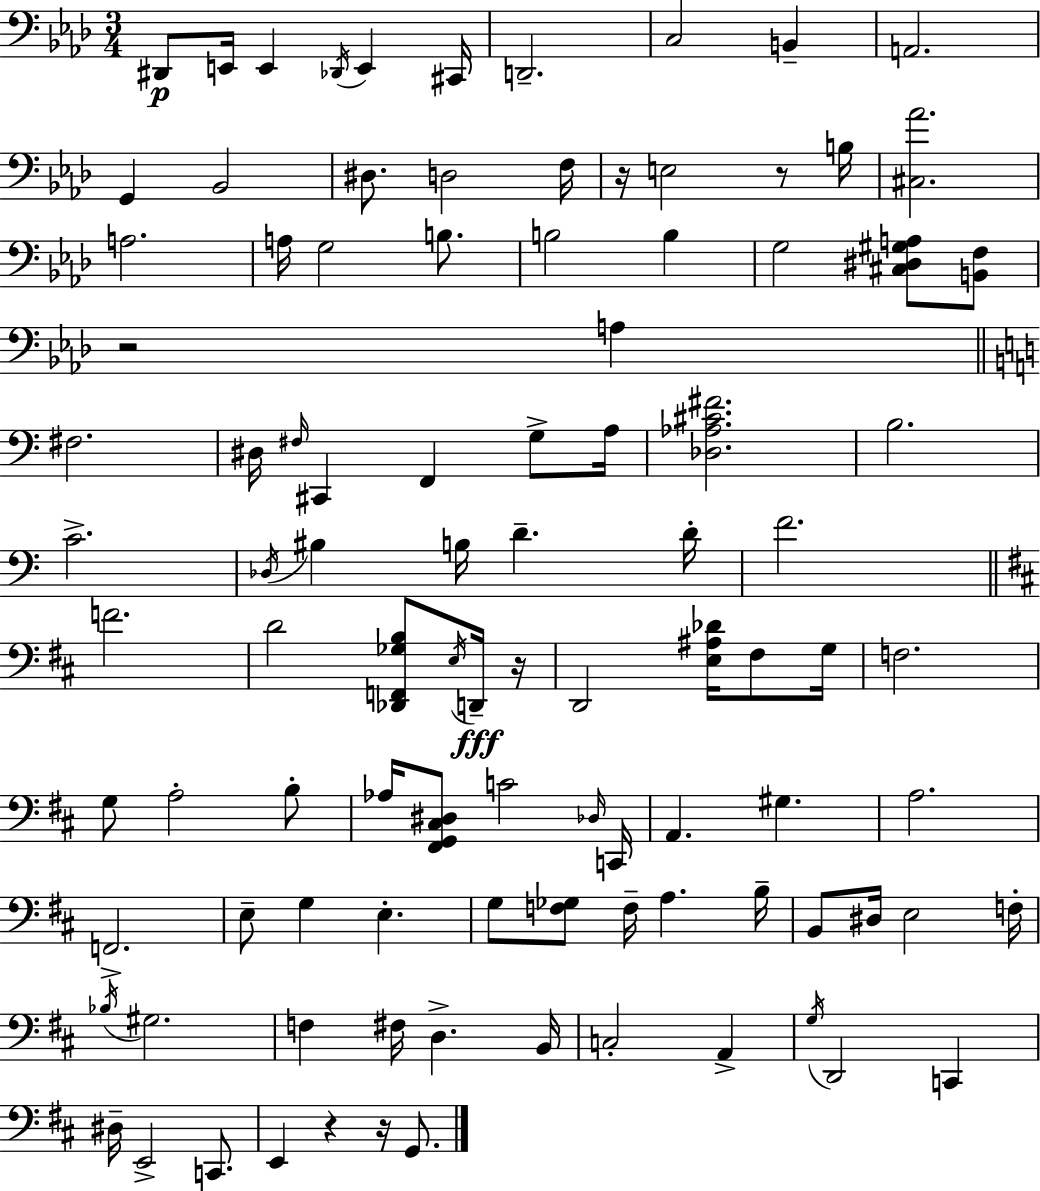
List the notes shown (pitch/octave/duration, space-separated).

D#2/e E2/s E2/q {Db2/s} E2/q C#2/s D2/h. C3/h B2/q A2/h. G2/q Bb2/h D#3/e. D3/h F3/s R/s E3/h R/e B3/s [C#3,Ab4]/h. A3/h. A3/s G3/h B3/e. B3/h B3/q G3/h [C#3,D#3,G#3,A3]/e [B2,F3]/e R/h A3/q F#3/h. D#3/s {F#3/s} C#2/q F2/q G3/e A3/s [Db3,Ab3,C#4,F#4]/h. B3/h. C4/h. {Db3/s} B#3/q B3/s D4/q. D4/s F4/h. F4/h. D4/h [Db2,F2,Gb3,B3]/e {E3/s} D2/s R/s D2/h [E3,A#3,Db4]/s F#3/e G3/s F3/h. G3/e A3/h B3/e Ab3/s [F#2,G2,C#3,D#3]/e C4/h {Db3/s} C2/s A2/q. G#3/q. A3/h. F2/h. E3/e G3/q E3/q. G3/e [F3,Gb3]/e F3/s A3/q. B3/s B2/e D#3/s E3/h F3/s {Bb3/s} G#3/h. F3/q F#3/s D3/q. B2/s C3/h A2/q {G3/s} D2/h C2/q D#3/s E2/h C2/e. E2/q R/q R/s G2/e.